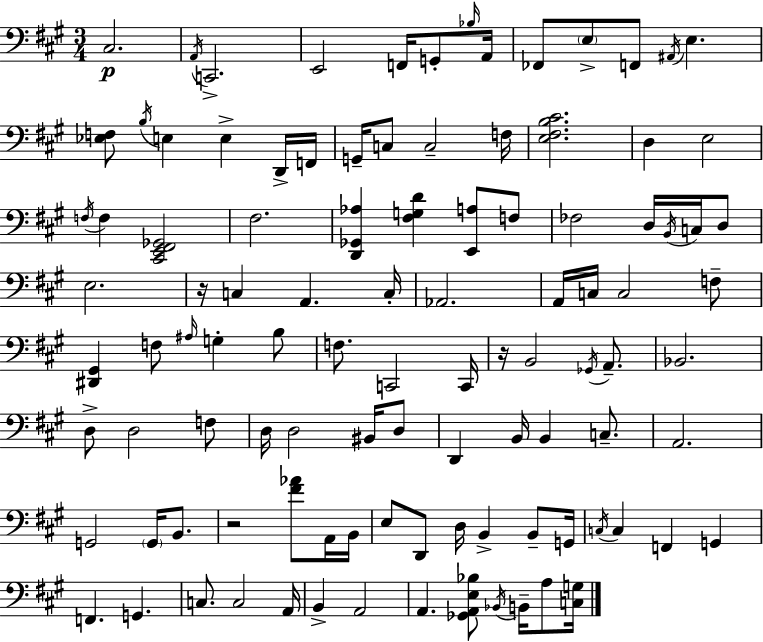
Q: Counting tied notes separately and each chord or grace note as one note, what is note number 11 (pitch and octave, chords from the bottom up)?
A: F2